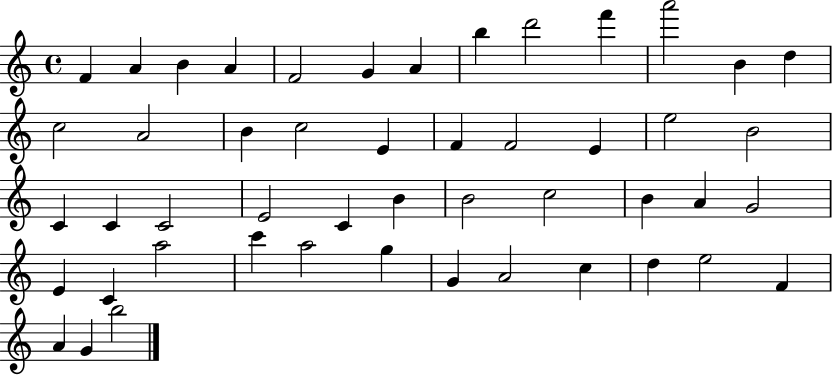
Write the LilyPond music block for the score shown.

{
  \clef treble
  \time 4/4
  \defaultTimeSignature
  \key c \major
  f'4 a'4 b'4 a'4 | f'2 g'4 a'4 | b''4 d'''2 f'''4 | a'''2 b'4 d''4 | \break c''2 a'2 | b'4 c''2 e'4 | f'4 f'2 e'4 | e''2 b'2 | \break c'4 c'4 c'2 | e'2 c'4 b'4 | b'2 c''2 | b'4 a'4 g'2 | \break e'4 c'4 a''2 | c'''4 a''2 g''4 | g'4 a'2 c''4 | d''4 e''2 f'4 | \break a'4 g'4 b''2 | \bar "|."
}